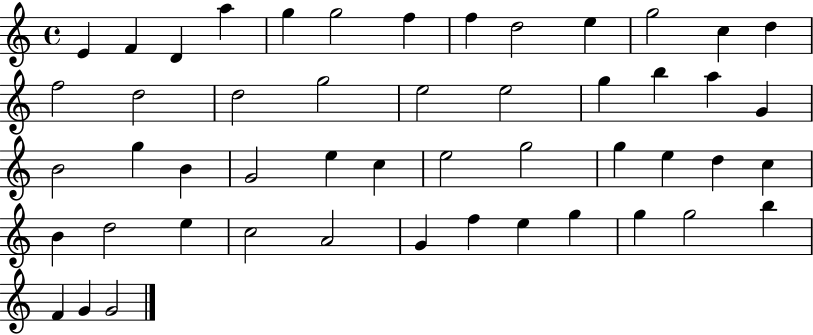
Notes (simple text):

E4/q F4/q D4/q A5/q G5/q G5/h F5/q F5/q D5/h E5/q G5/h C5/q D5/q F5/h D5/h D5/h G5/h E5/h E5/h G5/q B5/q A5/q G4/q B4/h G5/q B4/q G4/h E5/q C5/q E5/h G5/h G5/q E5/q D5/q C5/q B4/q D5/h E5/q C5/h A4/h G4/q F5/q E5/q G5/q G5/q G5/h B5/q F4/q G4/q G4/h